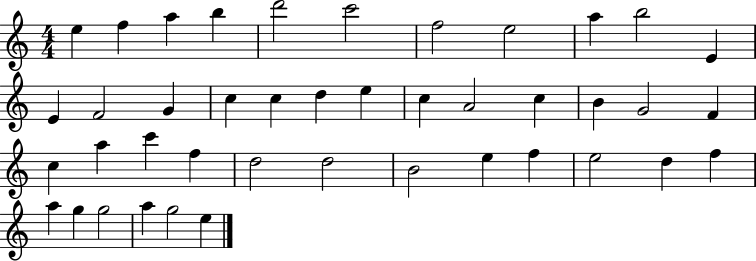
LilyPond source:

{
  \clef treble
  \numericTimeSignature
  \time 4/4
  \key c \major
  e''4 f''4 a''4 b''4 | d'''2 c'''2 | f''2 e''2 | a''4 b''2 e'4 | \break e'4 f'2 g'4 | c''4 c''4 d''4 e''4 | c''4 a'2 c''4 | b'4 g'2 f'4 | \break c''4 a''4 c'''4 f''4 | d''2 d''2 | b'2 e''4 f''4 | e''2 d''4 f''4 | \break a''4 g''4 g''2 | a''4 g''2 e''4 | \bar "|."
}